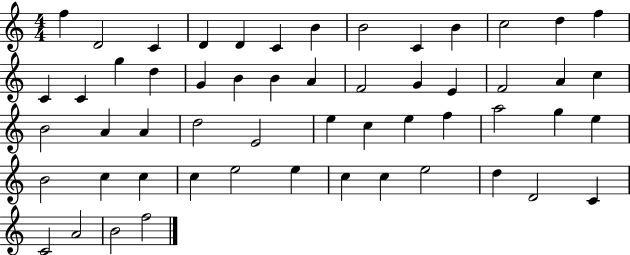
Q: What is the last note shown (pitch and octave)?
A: F5